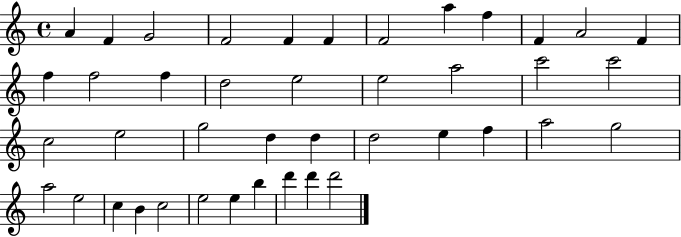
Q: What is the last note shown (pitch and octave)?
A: D6